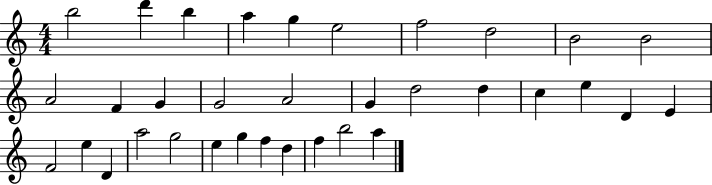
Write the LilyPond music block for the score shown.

{
  \clef treble
  \numericTimeSignature
  \time 4/4
  \key c \major
  b''2 d'''4 b''4 | a''4 g''4 e''2 | f''2 d''2 | b'2 b'2 | \break a'2 f'4 g'4 | g'2 a'2 | g'4 d''2 d''4 | c''4 e''4 d'4 e'4 | \break f'2 e''4 d'4 | a''2 g''2 | e''4 g''4 f''4 d''4 | f''4 b''2 a''4 | \break \bar "|."
}